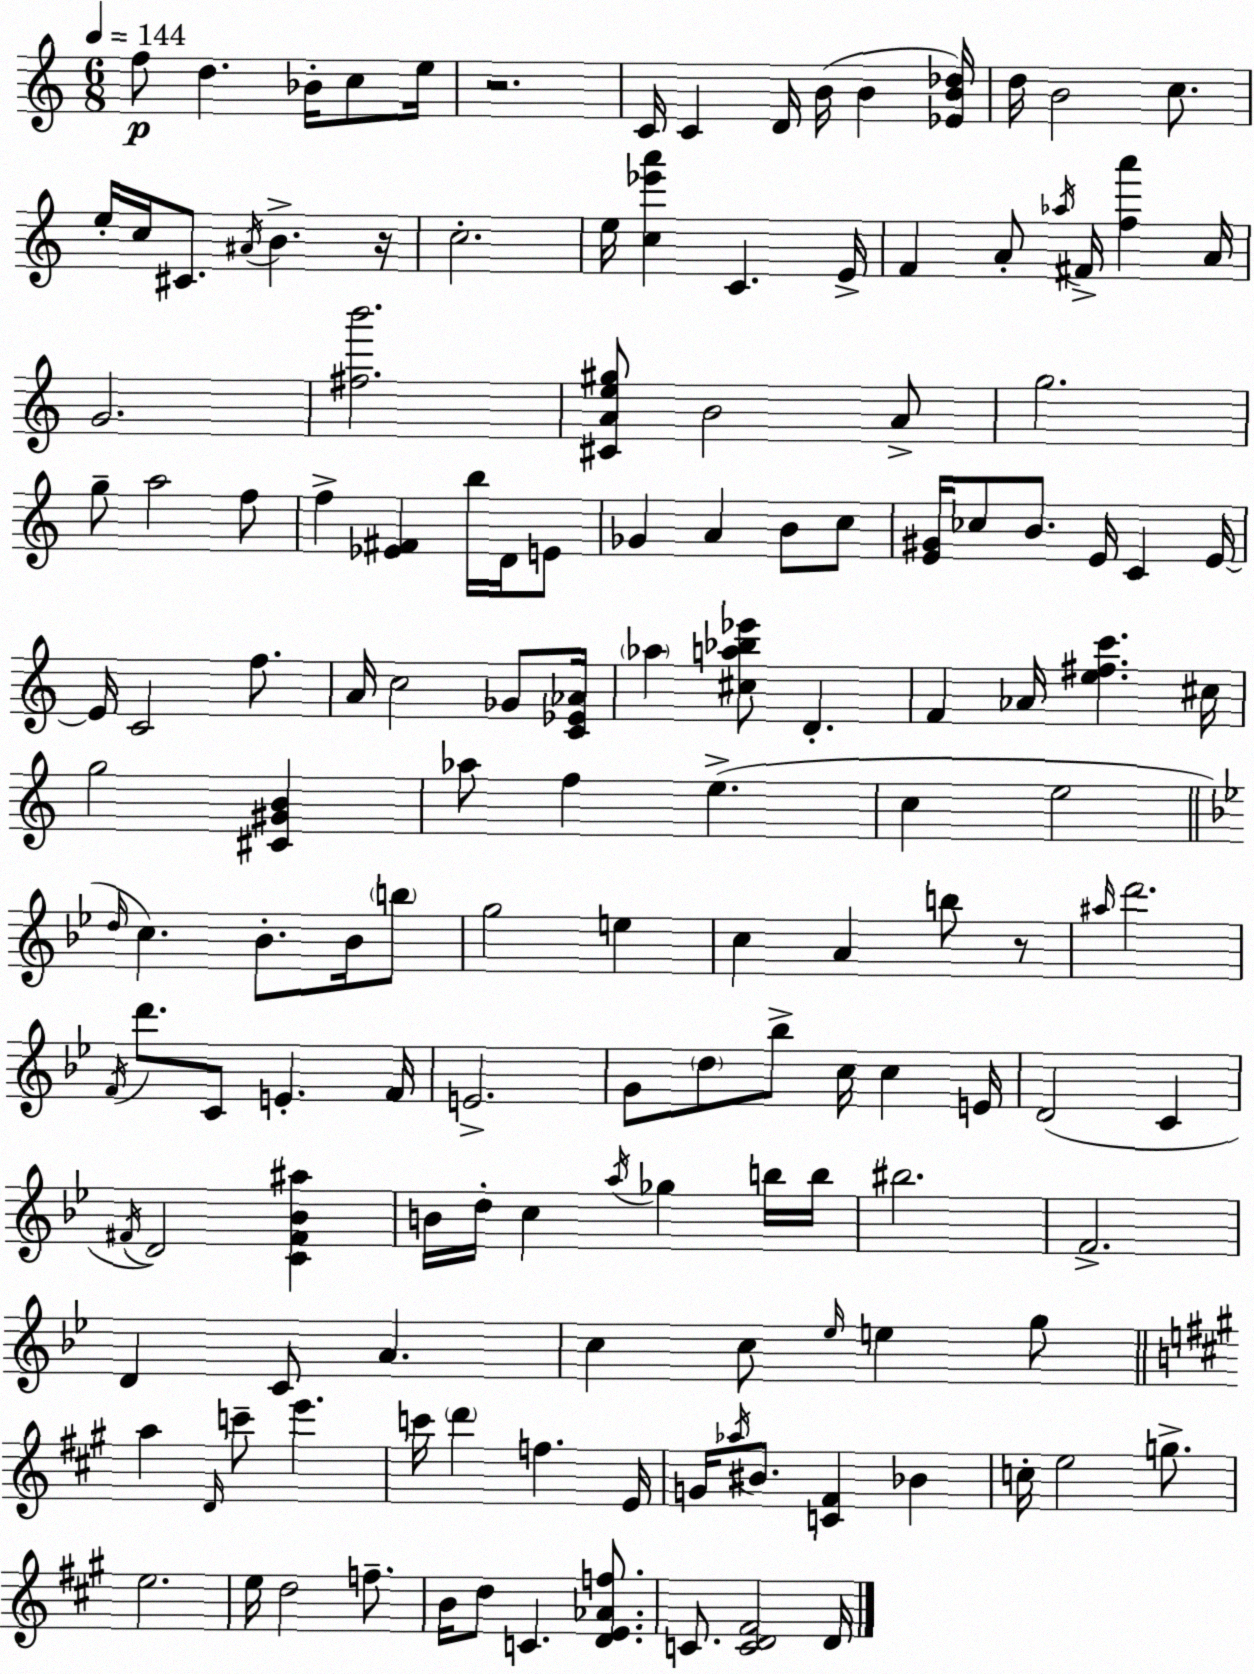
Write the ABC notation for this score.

X:1
T:
M:6/8
L:1/8
Q:1/4=144
K:C
!p!f d3 ._B/2 c e/2 | z6 | C/2 C2 D/2 (B/2 B2 [_EB_d]/2) | d/2 B4 c3/2 |
.e/2 c/2 ^C3/2 {/^A/2} !accent!B3 z/2 | .c6 | e/2 [c_e'a']2 C3 !accent!=E/2 | F2 .A {/_a/2} !accent!^F/2 [=f=a']2 =A/2 |
G6 | [^fb']6 | [^CAe^g] B4 !accent!A | g6 |
!tenuto!g a4 f | !accent!f2 [_E^F]2 b/2 D/2 =E | _G2 A2 B c | [E^G]/2 _c B3/2 E/2 =C2 E/2- |
E/2 C4 f3/2 | A/2 c4 _G [C_E_A]/2 | _a2 [^c=a_b_e'] .D3 | F2 _A/2 [e^fc']3 ^c/2 |
g4 [^C^GB]2 | _a f2 (!accent!e3 | c2 e4 ||
K:Bb
{d/2} c3) .B3/2 B/2 =b | g4 =e2 | c2 A2 =b z | {^a/2} d'6 |
{/F/2} d'3/2 C .=E3 F/2 | !accent!=E6 | G d !accent!b c/2 c2 =E/2 | (D4 C2 |
{/^F/2} D4) [C^FB^a]2 | =B/2 .d/2 c2 {/a/2} _g2 =b/2 =b/2 | ^b6 | !accent!F6 |
D2 C A3 | c2 c {e/2} =e2 g ||
K:A
a2 {D/2} !tenuto!=c' e'3 | =c'/2 d'2 =f3 E/2 | =G/2 {/_a/2} ^B3/2 [=CF]2 _B2 | .=c/2 e4 !accent!=g3/2 |
e6 | e/2 d4 !tenuto!=f3/2 | B/2 d =C3 [DE_A=f]3/2 | =C3/2 [=CDF]4 D/2 |]